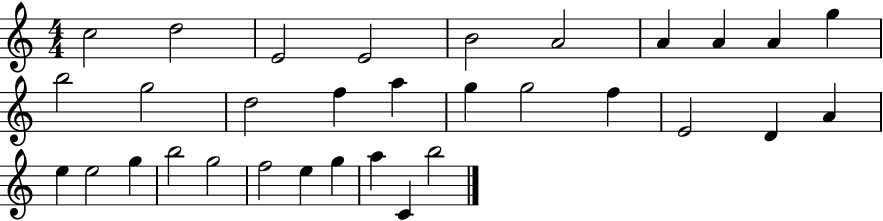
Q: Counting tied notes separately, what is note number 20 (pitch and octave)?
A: D4